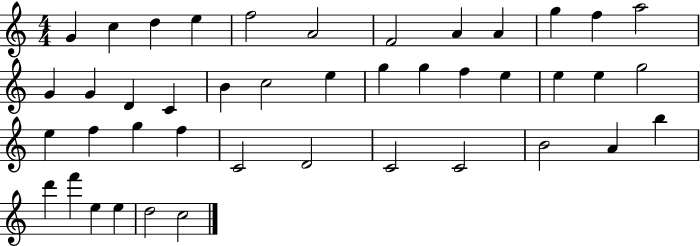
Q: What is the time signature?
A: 4/4